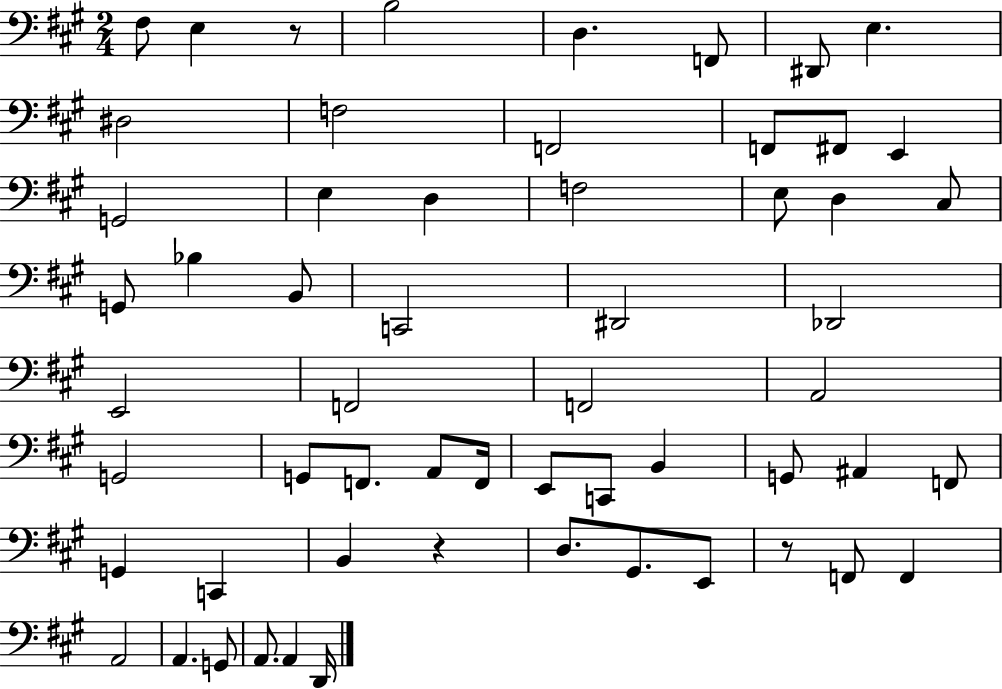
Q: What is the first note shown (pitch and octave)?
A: F#3